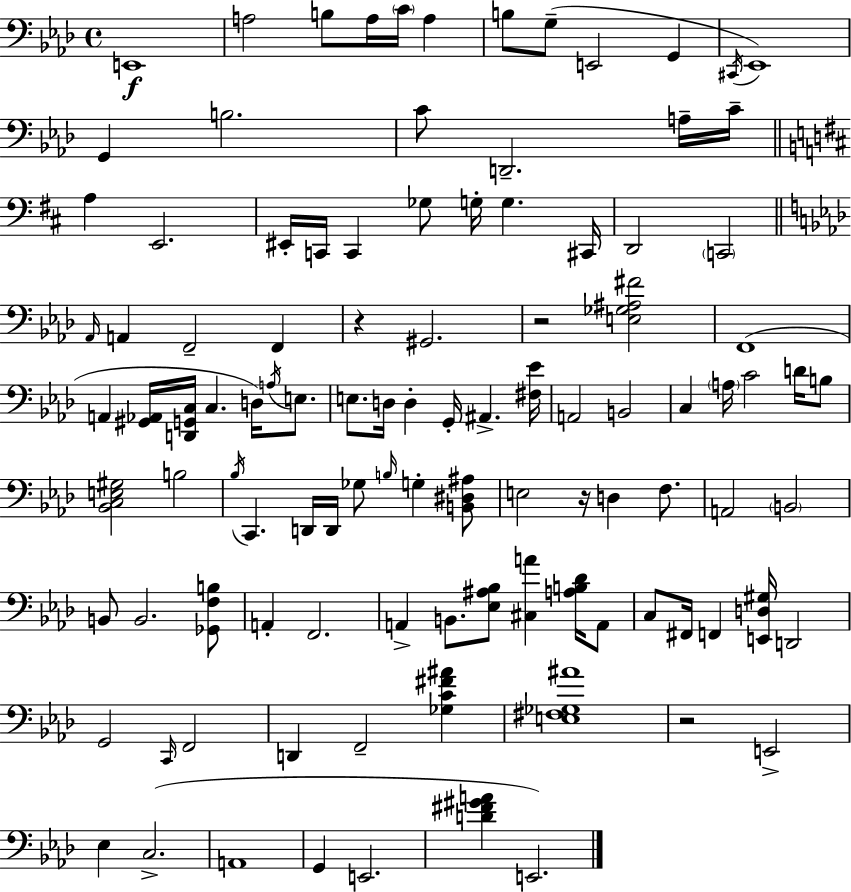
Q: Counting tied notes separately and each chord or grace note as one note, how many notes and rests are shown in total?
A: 106